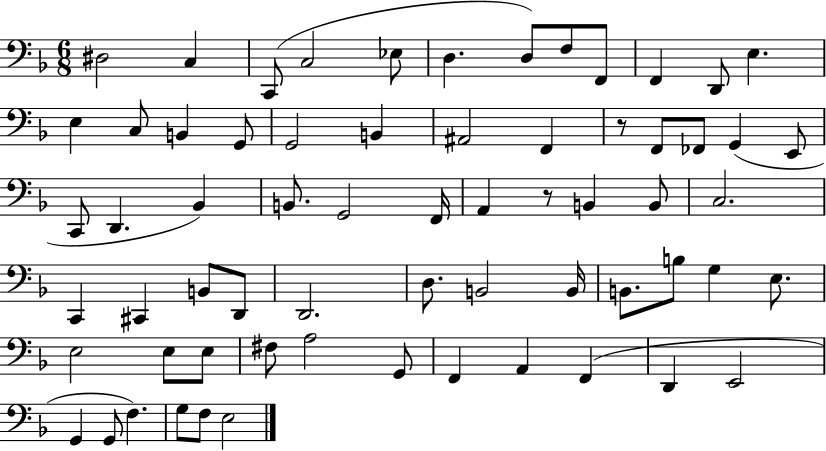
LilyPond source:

{
  \clef bass
  \numericTimeSignature
  \time 6/8
  \key f \major
  dis2 c4 | c,8( c2 ees8 | d4. d8) f8 f,8 | f,4 d,8 e4. | \break e4 c8 b,4 g,8 | g,2 b,4 | ais,2 f,4 | r8 f,8 fes,8 g,4( e,8 | \break c,8 d,4. bes,4) | b,8. g,2 f,16 | a,4 r8 b,4 b,8 | c2. | \break c,4 cis,4 b,8 d,8 | d,2. | d8. b,2 b,16 | b,8. b8 g4 e8. | \break e2 e8 e8 | fis8 a2 g,8 | f,4 a,4 f,4( | d,4 e,2 | \break g,4 g,8 f4.) | g8 f8 e2 | \bar "|."
}